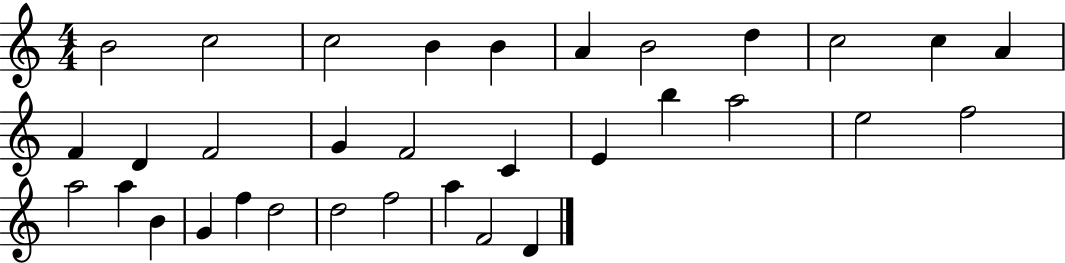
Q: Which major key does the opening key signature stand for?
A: C major